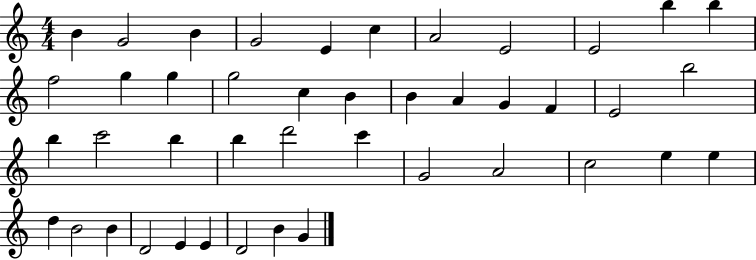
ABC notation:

X:1
T:
M:4/4
L:1/8
K:C
B2 G4 B2 | G4 E2 c2 | A4 E4 | E4 b2 b2 |
f4 g2 g2 | g4 c2 B2 | B2 A2 G2 F2 | E4 b4 |
b2 c'4 b2 | b2 d'4 c'2 | G4 A4 | c4 e2 e2 |
d2 B4 B2 | D4 E2 E2 | D4 B2 G2 |]